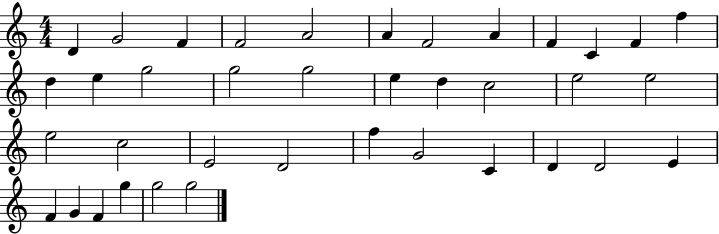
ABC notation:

X:1
T:
M:4/4
L:1/8
K:C
D2 G4 F2 | F4 A4 | A2 F4 A2 | F2 C2 F2 f2 |
d2 e2 g4 | g4 g4 | e2 d2 c4 | e4 e4 |
e4 c4 | E4 D4 | f2 G4 C2 | D2 D4 E2 |
F2 G2 F2 g2 | g4 g4 |]